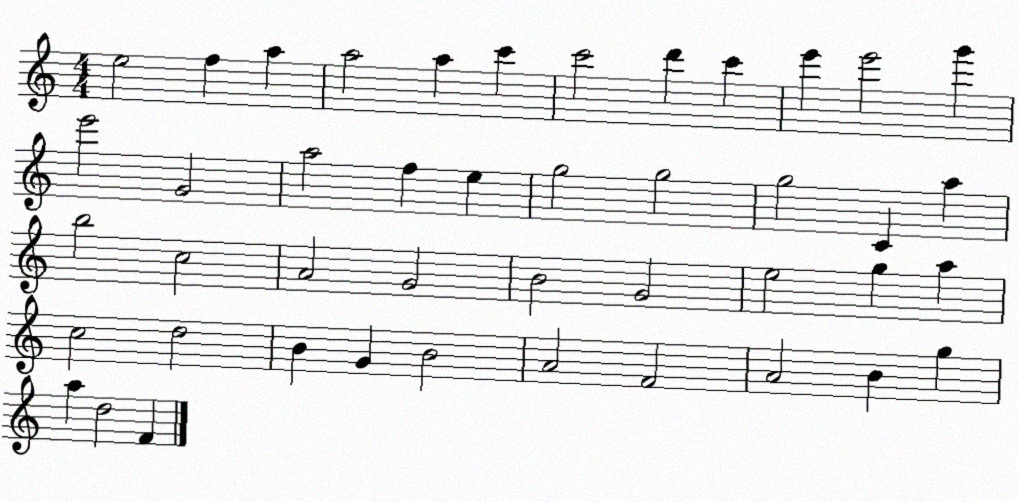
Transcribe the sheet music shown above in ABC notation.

X:1
T:
M:4/4
L:1/8
K:C
e4 f2 a2 | a4 a2 c'2 | c'4 d'2 c'2 | e'2 e'4 g'2 |
e'4 G4 | a4 f2 e2 | g4 g4 | g4 C2 a2 |
b4 c4 | A4 G4 | B4 G4 | e4 g2 a2 |
c4 d4 | B2 G2 B4 | A4 F4 | A4 B2 g2 |
a2 d4 F2 |]